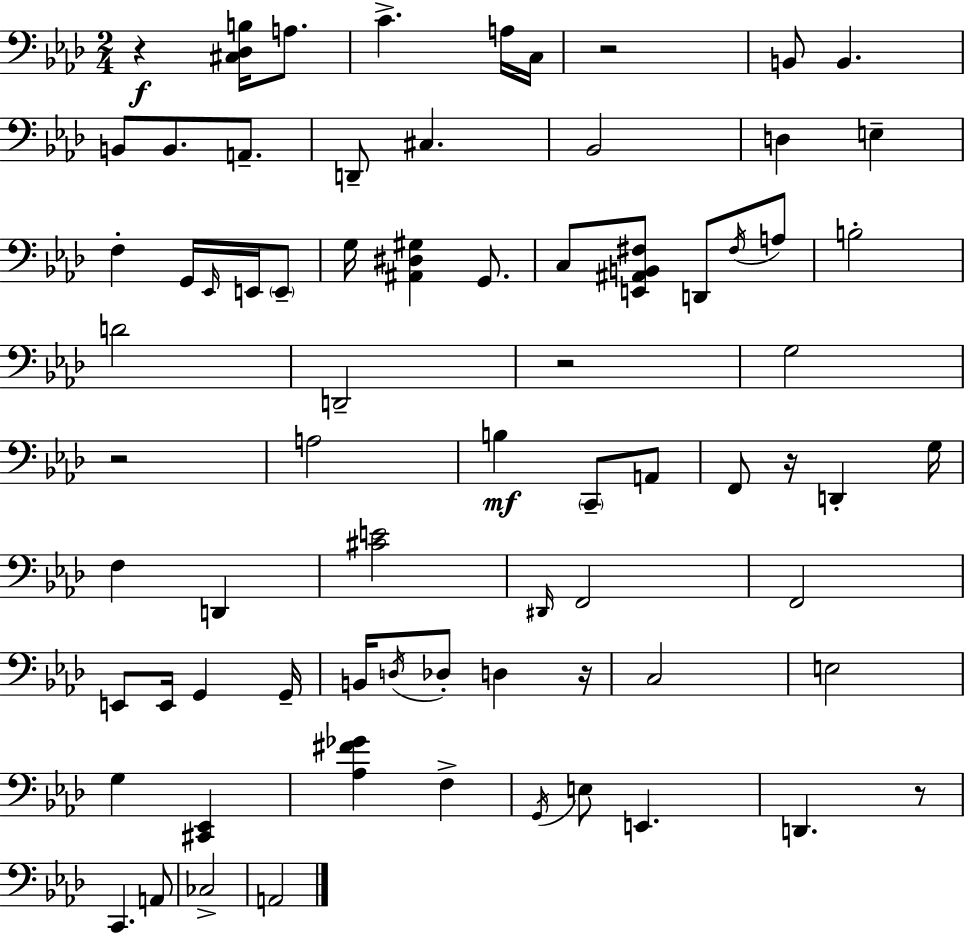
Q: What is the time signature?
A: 2/4